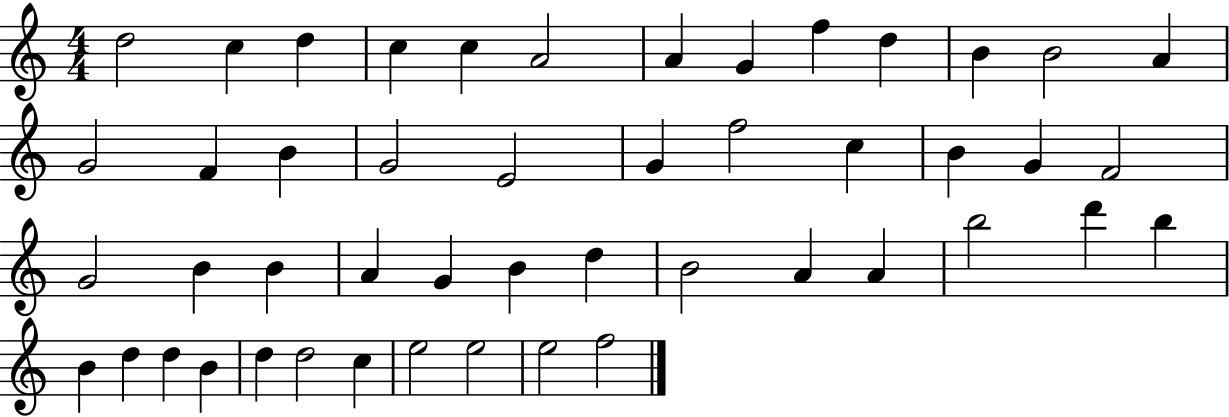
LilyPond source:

{
  \clef treble
  \numericTimeSignature
  \time 4/4
  \key c \major
  d''2 c''4 d''4 | c''4 c''4 a'2 | a'4 g'4 f''4 d''4 | b'4 b'2 a'4 | \break g'2 f'4 b'4 | g'2 e'2 | g'4 f''2 c''4 | b'4 g'4 f'2 | \break g'2 b'4 b'4 | a'4 g'4 b'4 d''4 | b'2 a'4 a'4 | b''2 d'''4 b''4 | \break b'4 d''4 d''4 b'4 | d''4 d''2 c''4 | e''2 e''2 | e''2 f''2 | \break \bar "|."
}